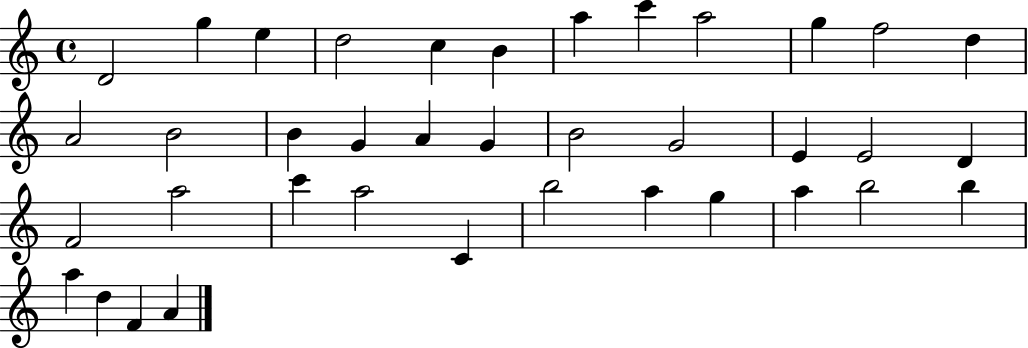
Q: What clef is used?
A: treble